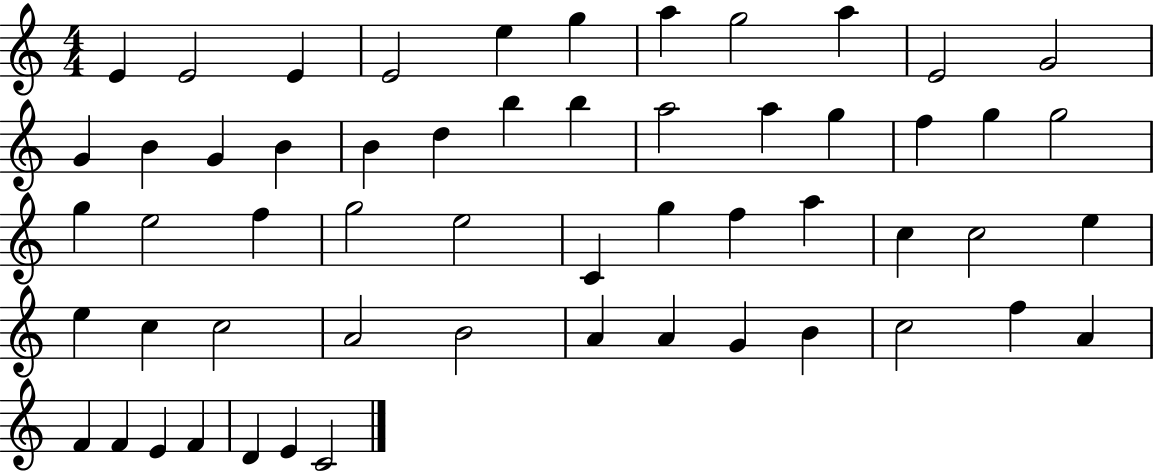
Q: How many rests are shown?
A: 0